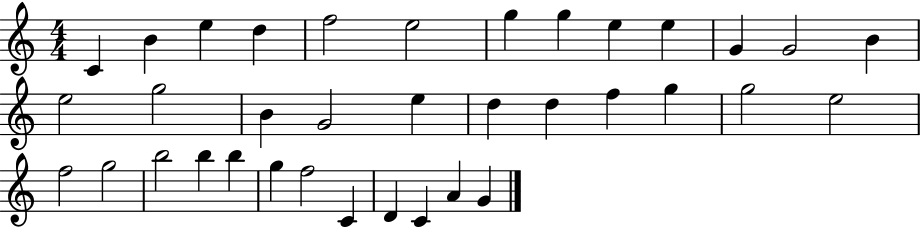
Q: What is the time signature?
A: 4/4